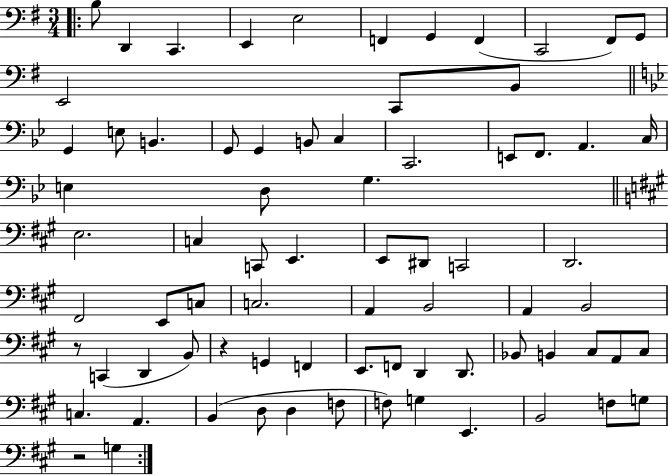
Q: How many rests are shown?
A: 3